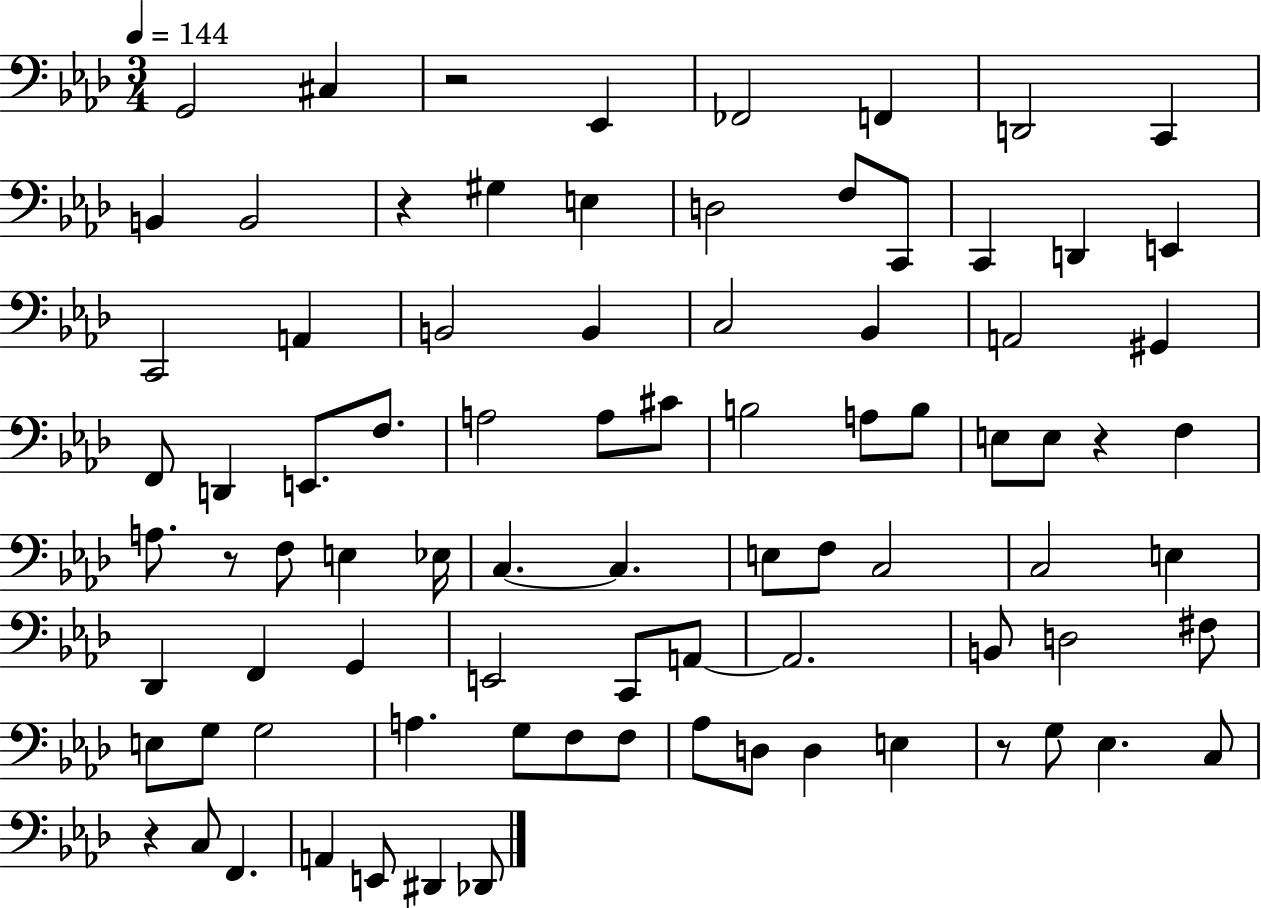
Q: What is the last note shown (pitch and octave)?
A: Db2